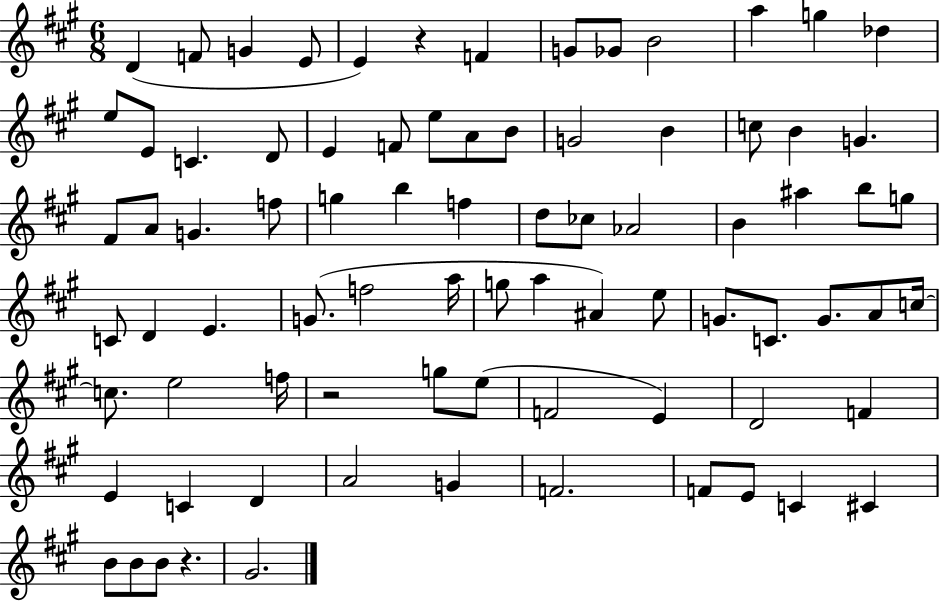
D4/q F4/e G4/q E4/e E4/q R/q F4/q G4/e Gb4/e B4/h A5/q G5/q Db5/q E5/e E4/e C4/q. D4/e E4/q F4/e E5/e A4/e B4/e G4/h B4/q C5/e B4/q G4/q. F#4/e A4/e G4/q. F5/e G5/q B5/q F5/q D5/e Cb5/e Ab4/h B4/q A#5/q B5/e G5/e C4/e D4/q E4/q. G4/e. F5/h A5/s G5/e A5/q A#4/q E5/e G4/e. C4/e. G4/e. A4/e C5/s C5/e. E5/h F5/s R/h G5/e E5/e F4/h E4/q D4/h F4/q E4/q C4/q D4/q A4/h G4/q F4/h. F4/e E4/e C4/q C#4/q B4/e B4/e B4/e R/q. G#4/h.